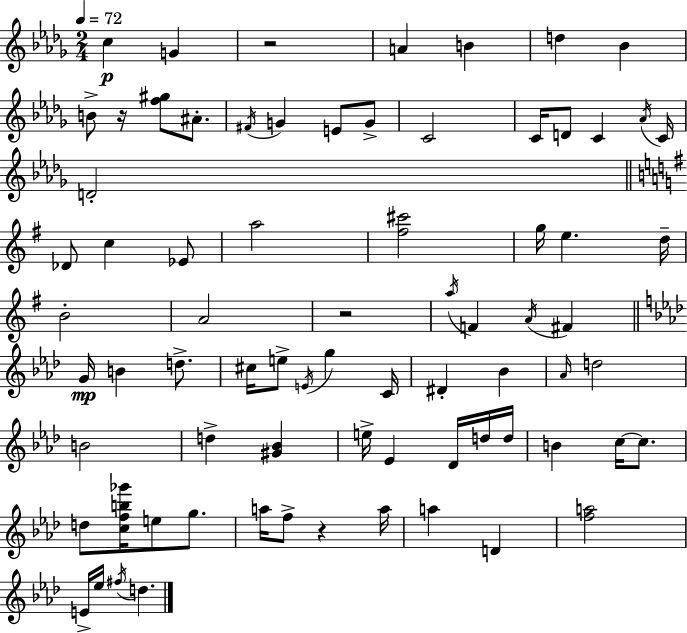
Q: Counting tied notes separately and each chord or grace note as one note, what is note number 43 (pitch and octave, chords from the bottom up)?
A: D#4